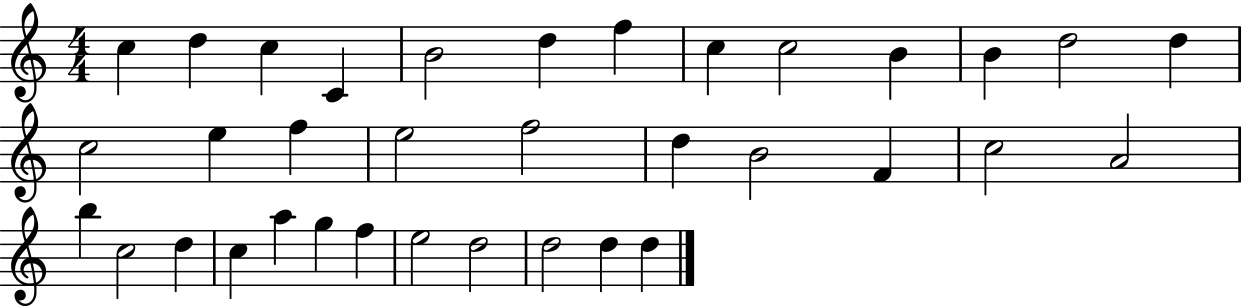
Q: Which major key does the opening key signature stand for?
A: C major